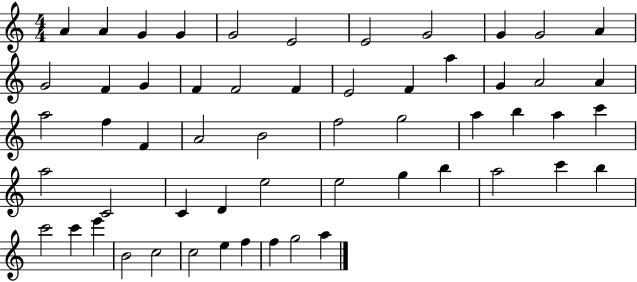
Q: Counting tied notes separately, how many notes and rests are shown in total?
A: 56